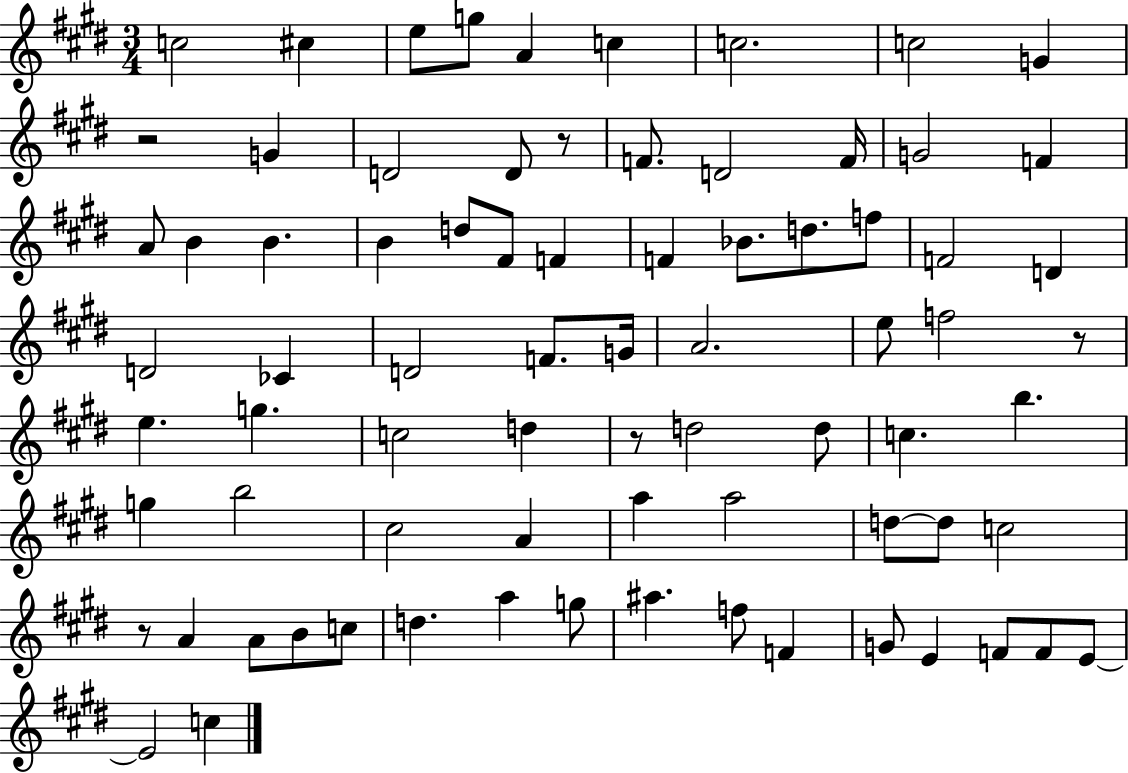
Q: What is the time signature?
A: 3/4